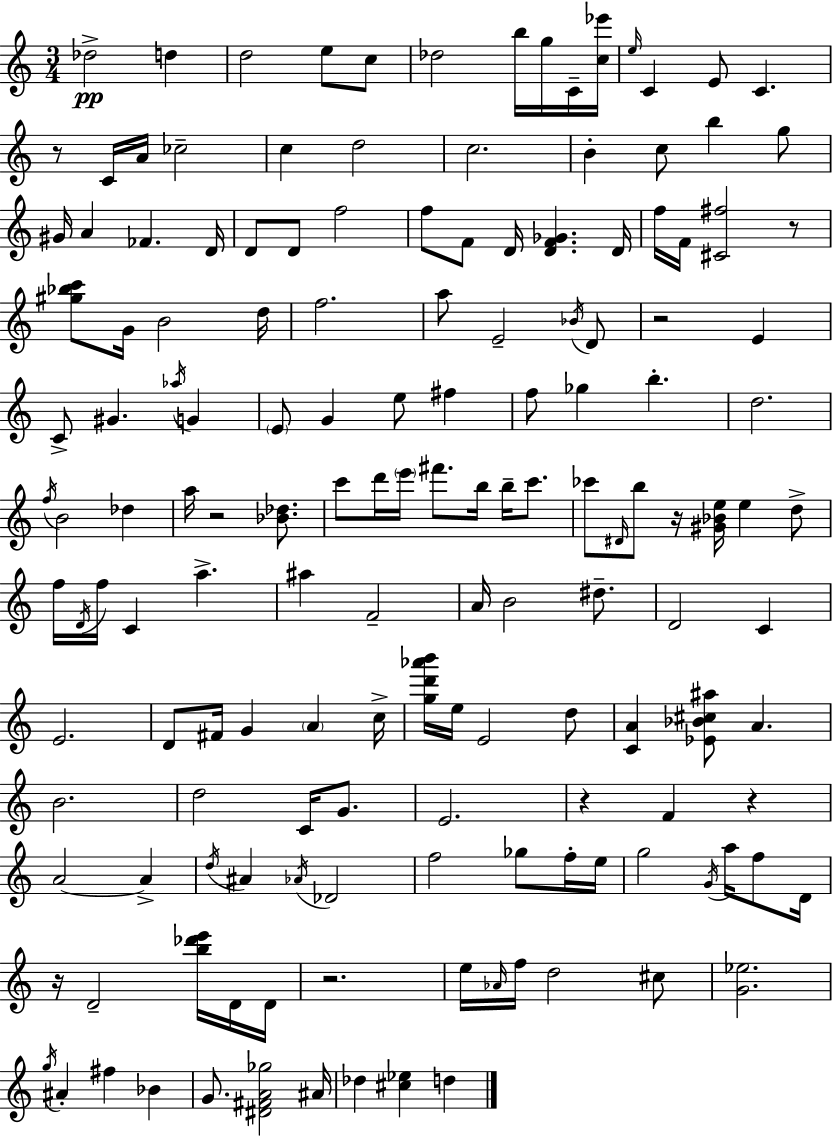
Db5/h D5/q D5/h E5/e C5/e Db5/h B5/s G5/s C4/s [C5,Eb6]/s {E5/s} C4/q E4/e C4/q. R/e C4/s A4/s Cb5/h C5/q D5/h C5/h. B4/q C5/e B5/q G5/e G#4/s A4/q Fb4/q. D4/s D4/e D4/e F5/h F5/e F4/e D4/s [D4,F4,Gb4]/q. D4/s F5/s F4/s [C#4,F#5]/h R/e [G#5,Bb5,C6]/e G4/s B4/h D5/s F5/h. A5/e E4/h {Bb4/s} D4/e R/h E4/q C4/e G#4/q. {Ab5/s} G4/q E4/e G4/q E5/e F#5/q F5/e Gb5/q B5/q. D5/h. {F5/s} B4/h Db5/q A5/s R/h [Bb4,Db5]/e. C6/e D6/s E6/s F#6/e. B5/s B5/s C6/e. Cb6/e {D#4/s} B5/e R/s [G#4,Bb4,E5]/s E5/q D5/e F5/s {D4/s} F5/s C4/q A5/q. A#5/q F4/h A4/s B4/h D#5/e. D4/h C4/q E4/h. D4/e F#4/s G4/q A4/q C5/s [G5,D6,Ab6,B6]/s E5/s E4/h D5/e [C4,A4]/q [Eb4,Bb4,C#5,A#5]/e A4/q. B4/h. D5/h C4/s G4/e. E4/h. R/q F4/q R/q A4/h A4/q {D5/s} A#4/q {Ab4/s} Db4/h F5/h Gb5/e F5/s E5/s G5/h {G4/s} A5/s F5/e D4/s R/s D4/h [B5,Db6,E6]/s D4/s D4/s R/h. E5/s {Ab4/s} F5/s D5/h C#5/e [G4,Eb5]/h. {G5/s} A#4/q F#5/q Bb4/q G4/e. [D#4,F#4,A4,Gb5]/h A#4/s Db5/q [C#5,Eb5]/q D5/q